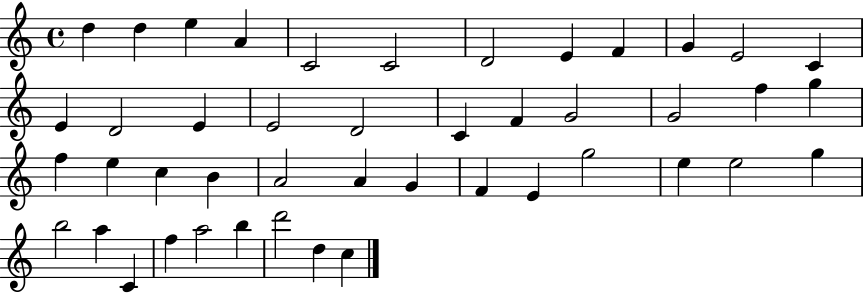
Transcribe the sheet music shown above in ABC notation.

X:1
T:
M:C
L:1/8
K:C
d2 d2 e2 A2 | C4 C4 | D4 E2 F2 | G2 E4 C2 |
E2 D4 E2 | E4 D4 | C2 F2 G4 | G4 f2 g2 |
f2 e2 c2 B2 | A4 A2 G2 | F2 E2 g4 | e2 e4 g2 |
b4 a2 C2 | f2 a4 b2 | d'4 d2 c2 |]